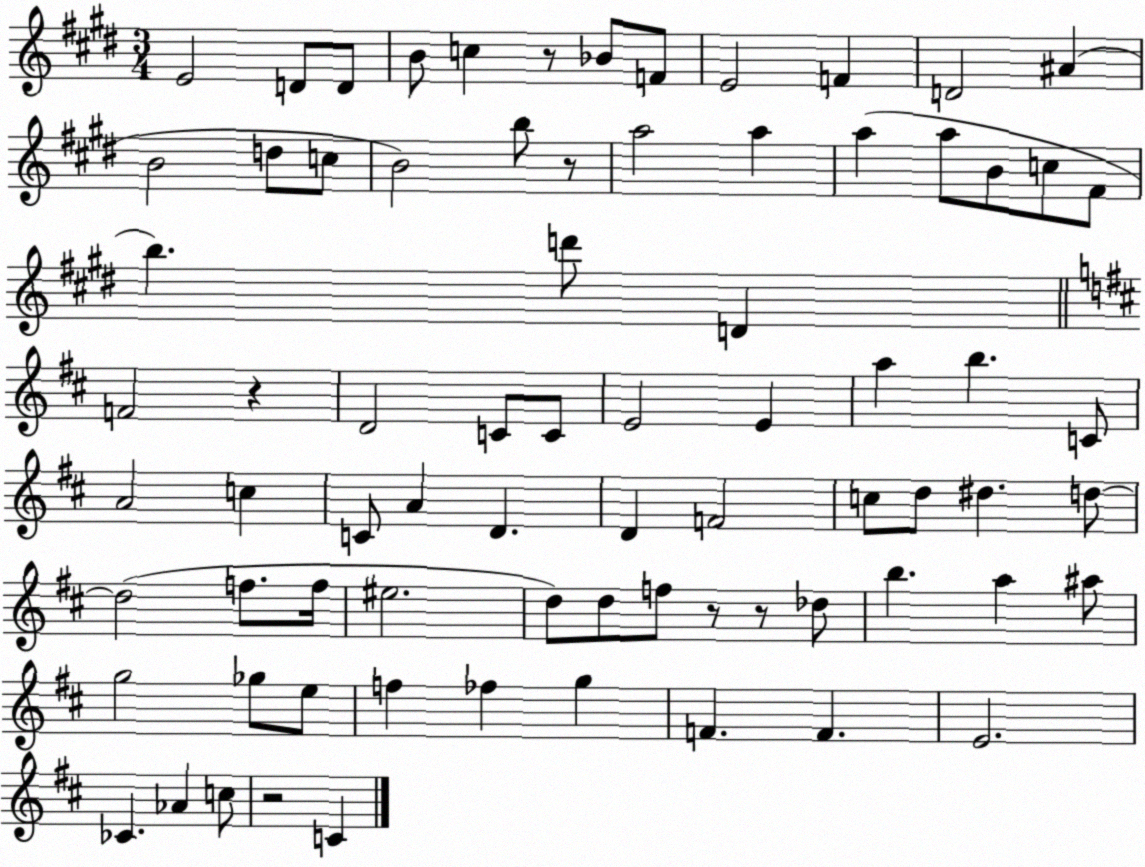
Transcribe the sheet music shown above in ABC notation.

X:1
T:
M:3/4
L:1/8
K:E
E4 =D =D | B =c2 z _B =F | E4 =F2 | =D4 (^A2 |
B4 =d =c | B4) b z | a4 a2 | (a2 a B =c F |
b3) =d' =D2 ||
K:D
=F4 z2 | D4 =C =C | E4 E2 | a2 b3 =C |
A4 =c2 | =C A2 D3 | D2 =F4 | =c d ^d3 =d- |
(d4 =f3/2 =f/2 | ^e6 | d) d =f z z _d | b3 a2 ^a |
g4 _g e | =f2 _f2 g2 | =F3 =F3 | E6 |
_C3 _A2 =c | z4 =C2 |]